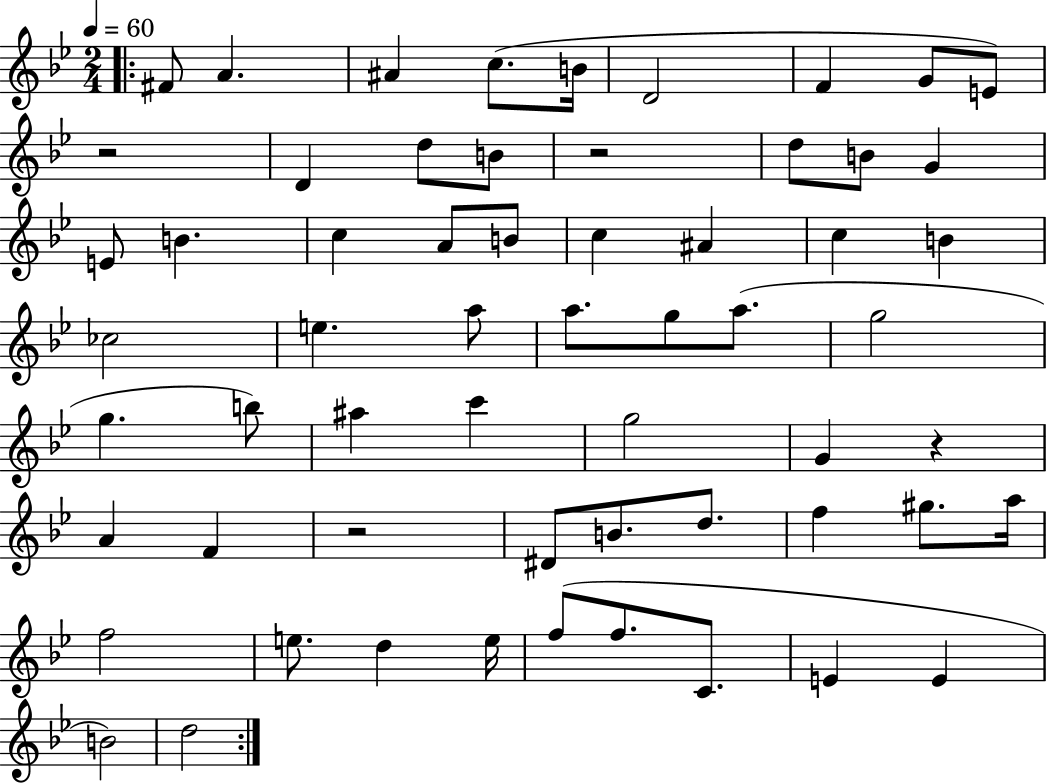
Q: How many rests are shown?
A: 4